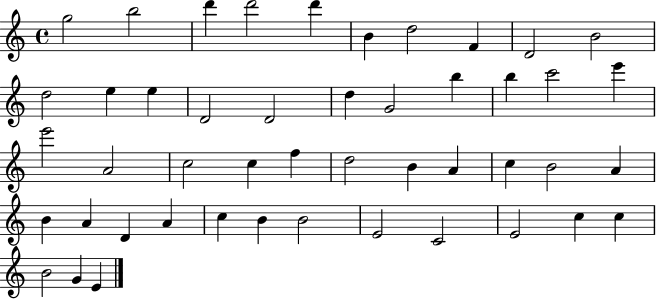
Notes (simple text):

G5/h B5/h D6/q D6/h D6/q B4/q D5/h F4/q D4/h B4/h D5/h E5/q E5/q D4/h D4/h D5/q G4/h B5/q B5/q C6/h E6/q E6/h A4/h C5/h C5/q F5/q D5/h B4/q A4/q C5/q B4/h A4/q B4/q A4/q D4/q A4/q C5/q B4/q B4/h E4/h C4/h E4/h C5/q C5/q B4/h G4/q E4/q